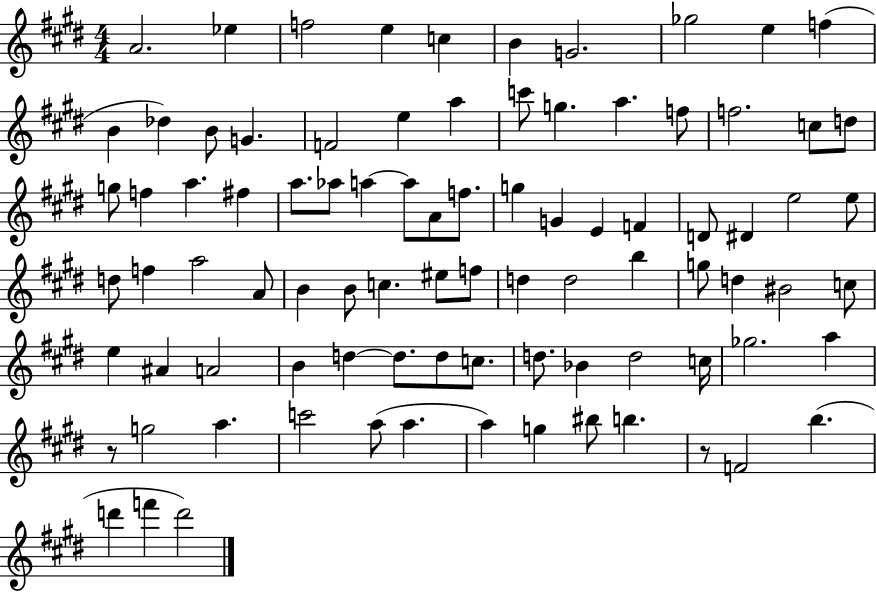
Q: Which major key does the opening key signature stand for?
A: E major